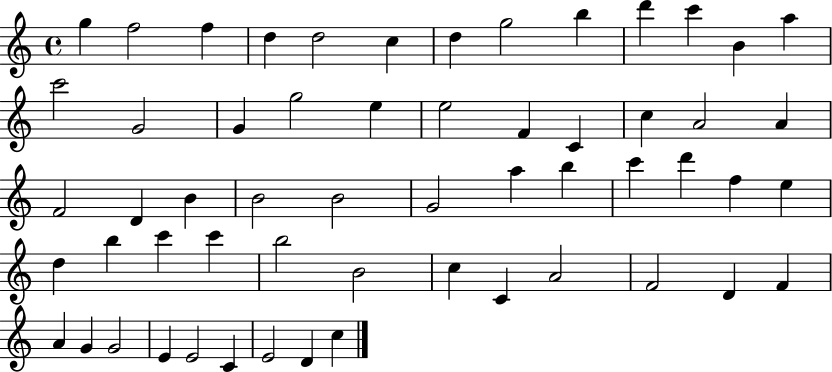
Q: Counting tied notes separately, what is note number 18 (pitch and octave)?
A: E5